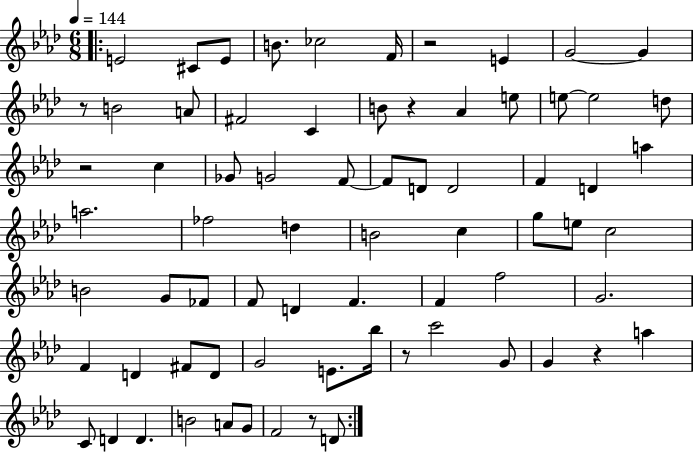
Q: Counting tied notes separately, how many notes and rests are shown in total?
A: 72